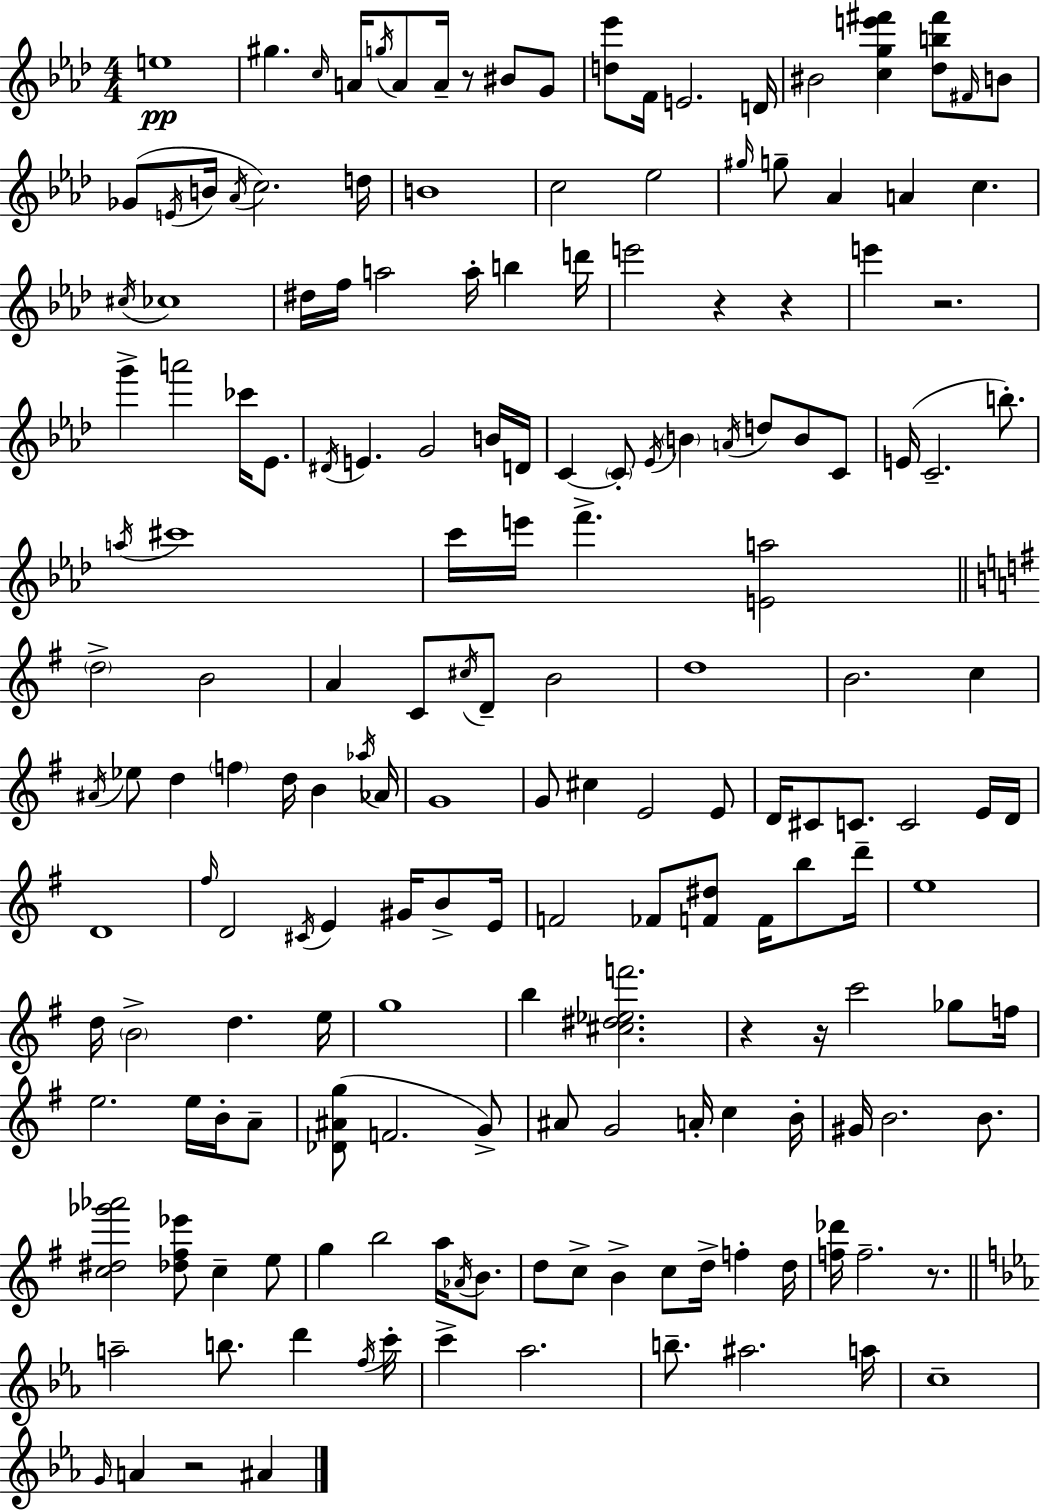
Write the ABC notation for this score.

X:1
T:
M:4/4
L:1/8
K:Ab
!pp!=e8 | ^g3 {c/2} =A/2 {/=g/2} =A !tenuto!=A/2 z ^B =G | [=de'] F/2 =E6 =D/2 | ^B4 [cg=e'^f']2 [d=b^f'] {^F/2} =B |
(_G {/=E/2} =B/2 {/A/2} c6) =d/2 | =B8 | c4 e4 | {^g/2} !tenuto!=g A2 =A2 c3 |
{/^c/2} _c8 | ^d/2 f/2 =a4 .=a/2 =b2 =d'/2 | =e'4 z2 z2 | =e'2 z6 |
!accent!g'2 =a'4 _c'/2 E3/2 | {/^D/2} =E3 G4 =B/2 =D/2 | C2- .C {/E/2} =B2 {/=A/2} =d =B C | (=E/2 !tenuto!C6 .=b3/2) |
{/=a/2} ^c'8 | c'/2 =e'/2 !accent!f'3 [=E=a]4 ||
K:Em
!accent!d4 B4 | A2 C {/^c/2} !tenuto!D B4 | d8 | B6 c2 |
{/^A/2} _e d2 =f2 d/2 B2 {/_a/2} _A/2 | G8 | G ^c2 E4 E | D/2 ^C =C3/2 =C4 E/2 D/2 |
D8 | {f/2} D4 {/^C/2} E2 ^G/2 !accent!B E/2 | =F4 _F [=F^d] =F/2 b !tenuto!=d'/2 | e8 |
d/2 !accent!B4 d3 e/2 | g8 | b2 [^c^d_e=f']6 | z2 z/2 c'4 _g =f/2 |
e6 e/2 .B/2 !tenuto!A | ([_D^Ag] =F6 !accent!G) | ^A G4 .=A/2 c2 .B/2 | ^G/2 B6 B3/2 |
[c^d_g'_a']4 [_df_e'] !tenuto!c2 =e | g2 b4 a/2 {/_A/2} B3/2 | d !accent!c !accent!B2 c !accent!d/2 .=f2 d/2 | [=f_d']/2 !tenuto!=f6 z3/2 ||
K:Eb
!tenuto!=a4 =b3/2 d'2 {/f/2} .c'/2 | !accent!c'2 a6 | !tenuto!=b3/2 ^a6 =a/2 | !tenuto!c8 |
{G/2} =A2 z4 ^A2 |]